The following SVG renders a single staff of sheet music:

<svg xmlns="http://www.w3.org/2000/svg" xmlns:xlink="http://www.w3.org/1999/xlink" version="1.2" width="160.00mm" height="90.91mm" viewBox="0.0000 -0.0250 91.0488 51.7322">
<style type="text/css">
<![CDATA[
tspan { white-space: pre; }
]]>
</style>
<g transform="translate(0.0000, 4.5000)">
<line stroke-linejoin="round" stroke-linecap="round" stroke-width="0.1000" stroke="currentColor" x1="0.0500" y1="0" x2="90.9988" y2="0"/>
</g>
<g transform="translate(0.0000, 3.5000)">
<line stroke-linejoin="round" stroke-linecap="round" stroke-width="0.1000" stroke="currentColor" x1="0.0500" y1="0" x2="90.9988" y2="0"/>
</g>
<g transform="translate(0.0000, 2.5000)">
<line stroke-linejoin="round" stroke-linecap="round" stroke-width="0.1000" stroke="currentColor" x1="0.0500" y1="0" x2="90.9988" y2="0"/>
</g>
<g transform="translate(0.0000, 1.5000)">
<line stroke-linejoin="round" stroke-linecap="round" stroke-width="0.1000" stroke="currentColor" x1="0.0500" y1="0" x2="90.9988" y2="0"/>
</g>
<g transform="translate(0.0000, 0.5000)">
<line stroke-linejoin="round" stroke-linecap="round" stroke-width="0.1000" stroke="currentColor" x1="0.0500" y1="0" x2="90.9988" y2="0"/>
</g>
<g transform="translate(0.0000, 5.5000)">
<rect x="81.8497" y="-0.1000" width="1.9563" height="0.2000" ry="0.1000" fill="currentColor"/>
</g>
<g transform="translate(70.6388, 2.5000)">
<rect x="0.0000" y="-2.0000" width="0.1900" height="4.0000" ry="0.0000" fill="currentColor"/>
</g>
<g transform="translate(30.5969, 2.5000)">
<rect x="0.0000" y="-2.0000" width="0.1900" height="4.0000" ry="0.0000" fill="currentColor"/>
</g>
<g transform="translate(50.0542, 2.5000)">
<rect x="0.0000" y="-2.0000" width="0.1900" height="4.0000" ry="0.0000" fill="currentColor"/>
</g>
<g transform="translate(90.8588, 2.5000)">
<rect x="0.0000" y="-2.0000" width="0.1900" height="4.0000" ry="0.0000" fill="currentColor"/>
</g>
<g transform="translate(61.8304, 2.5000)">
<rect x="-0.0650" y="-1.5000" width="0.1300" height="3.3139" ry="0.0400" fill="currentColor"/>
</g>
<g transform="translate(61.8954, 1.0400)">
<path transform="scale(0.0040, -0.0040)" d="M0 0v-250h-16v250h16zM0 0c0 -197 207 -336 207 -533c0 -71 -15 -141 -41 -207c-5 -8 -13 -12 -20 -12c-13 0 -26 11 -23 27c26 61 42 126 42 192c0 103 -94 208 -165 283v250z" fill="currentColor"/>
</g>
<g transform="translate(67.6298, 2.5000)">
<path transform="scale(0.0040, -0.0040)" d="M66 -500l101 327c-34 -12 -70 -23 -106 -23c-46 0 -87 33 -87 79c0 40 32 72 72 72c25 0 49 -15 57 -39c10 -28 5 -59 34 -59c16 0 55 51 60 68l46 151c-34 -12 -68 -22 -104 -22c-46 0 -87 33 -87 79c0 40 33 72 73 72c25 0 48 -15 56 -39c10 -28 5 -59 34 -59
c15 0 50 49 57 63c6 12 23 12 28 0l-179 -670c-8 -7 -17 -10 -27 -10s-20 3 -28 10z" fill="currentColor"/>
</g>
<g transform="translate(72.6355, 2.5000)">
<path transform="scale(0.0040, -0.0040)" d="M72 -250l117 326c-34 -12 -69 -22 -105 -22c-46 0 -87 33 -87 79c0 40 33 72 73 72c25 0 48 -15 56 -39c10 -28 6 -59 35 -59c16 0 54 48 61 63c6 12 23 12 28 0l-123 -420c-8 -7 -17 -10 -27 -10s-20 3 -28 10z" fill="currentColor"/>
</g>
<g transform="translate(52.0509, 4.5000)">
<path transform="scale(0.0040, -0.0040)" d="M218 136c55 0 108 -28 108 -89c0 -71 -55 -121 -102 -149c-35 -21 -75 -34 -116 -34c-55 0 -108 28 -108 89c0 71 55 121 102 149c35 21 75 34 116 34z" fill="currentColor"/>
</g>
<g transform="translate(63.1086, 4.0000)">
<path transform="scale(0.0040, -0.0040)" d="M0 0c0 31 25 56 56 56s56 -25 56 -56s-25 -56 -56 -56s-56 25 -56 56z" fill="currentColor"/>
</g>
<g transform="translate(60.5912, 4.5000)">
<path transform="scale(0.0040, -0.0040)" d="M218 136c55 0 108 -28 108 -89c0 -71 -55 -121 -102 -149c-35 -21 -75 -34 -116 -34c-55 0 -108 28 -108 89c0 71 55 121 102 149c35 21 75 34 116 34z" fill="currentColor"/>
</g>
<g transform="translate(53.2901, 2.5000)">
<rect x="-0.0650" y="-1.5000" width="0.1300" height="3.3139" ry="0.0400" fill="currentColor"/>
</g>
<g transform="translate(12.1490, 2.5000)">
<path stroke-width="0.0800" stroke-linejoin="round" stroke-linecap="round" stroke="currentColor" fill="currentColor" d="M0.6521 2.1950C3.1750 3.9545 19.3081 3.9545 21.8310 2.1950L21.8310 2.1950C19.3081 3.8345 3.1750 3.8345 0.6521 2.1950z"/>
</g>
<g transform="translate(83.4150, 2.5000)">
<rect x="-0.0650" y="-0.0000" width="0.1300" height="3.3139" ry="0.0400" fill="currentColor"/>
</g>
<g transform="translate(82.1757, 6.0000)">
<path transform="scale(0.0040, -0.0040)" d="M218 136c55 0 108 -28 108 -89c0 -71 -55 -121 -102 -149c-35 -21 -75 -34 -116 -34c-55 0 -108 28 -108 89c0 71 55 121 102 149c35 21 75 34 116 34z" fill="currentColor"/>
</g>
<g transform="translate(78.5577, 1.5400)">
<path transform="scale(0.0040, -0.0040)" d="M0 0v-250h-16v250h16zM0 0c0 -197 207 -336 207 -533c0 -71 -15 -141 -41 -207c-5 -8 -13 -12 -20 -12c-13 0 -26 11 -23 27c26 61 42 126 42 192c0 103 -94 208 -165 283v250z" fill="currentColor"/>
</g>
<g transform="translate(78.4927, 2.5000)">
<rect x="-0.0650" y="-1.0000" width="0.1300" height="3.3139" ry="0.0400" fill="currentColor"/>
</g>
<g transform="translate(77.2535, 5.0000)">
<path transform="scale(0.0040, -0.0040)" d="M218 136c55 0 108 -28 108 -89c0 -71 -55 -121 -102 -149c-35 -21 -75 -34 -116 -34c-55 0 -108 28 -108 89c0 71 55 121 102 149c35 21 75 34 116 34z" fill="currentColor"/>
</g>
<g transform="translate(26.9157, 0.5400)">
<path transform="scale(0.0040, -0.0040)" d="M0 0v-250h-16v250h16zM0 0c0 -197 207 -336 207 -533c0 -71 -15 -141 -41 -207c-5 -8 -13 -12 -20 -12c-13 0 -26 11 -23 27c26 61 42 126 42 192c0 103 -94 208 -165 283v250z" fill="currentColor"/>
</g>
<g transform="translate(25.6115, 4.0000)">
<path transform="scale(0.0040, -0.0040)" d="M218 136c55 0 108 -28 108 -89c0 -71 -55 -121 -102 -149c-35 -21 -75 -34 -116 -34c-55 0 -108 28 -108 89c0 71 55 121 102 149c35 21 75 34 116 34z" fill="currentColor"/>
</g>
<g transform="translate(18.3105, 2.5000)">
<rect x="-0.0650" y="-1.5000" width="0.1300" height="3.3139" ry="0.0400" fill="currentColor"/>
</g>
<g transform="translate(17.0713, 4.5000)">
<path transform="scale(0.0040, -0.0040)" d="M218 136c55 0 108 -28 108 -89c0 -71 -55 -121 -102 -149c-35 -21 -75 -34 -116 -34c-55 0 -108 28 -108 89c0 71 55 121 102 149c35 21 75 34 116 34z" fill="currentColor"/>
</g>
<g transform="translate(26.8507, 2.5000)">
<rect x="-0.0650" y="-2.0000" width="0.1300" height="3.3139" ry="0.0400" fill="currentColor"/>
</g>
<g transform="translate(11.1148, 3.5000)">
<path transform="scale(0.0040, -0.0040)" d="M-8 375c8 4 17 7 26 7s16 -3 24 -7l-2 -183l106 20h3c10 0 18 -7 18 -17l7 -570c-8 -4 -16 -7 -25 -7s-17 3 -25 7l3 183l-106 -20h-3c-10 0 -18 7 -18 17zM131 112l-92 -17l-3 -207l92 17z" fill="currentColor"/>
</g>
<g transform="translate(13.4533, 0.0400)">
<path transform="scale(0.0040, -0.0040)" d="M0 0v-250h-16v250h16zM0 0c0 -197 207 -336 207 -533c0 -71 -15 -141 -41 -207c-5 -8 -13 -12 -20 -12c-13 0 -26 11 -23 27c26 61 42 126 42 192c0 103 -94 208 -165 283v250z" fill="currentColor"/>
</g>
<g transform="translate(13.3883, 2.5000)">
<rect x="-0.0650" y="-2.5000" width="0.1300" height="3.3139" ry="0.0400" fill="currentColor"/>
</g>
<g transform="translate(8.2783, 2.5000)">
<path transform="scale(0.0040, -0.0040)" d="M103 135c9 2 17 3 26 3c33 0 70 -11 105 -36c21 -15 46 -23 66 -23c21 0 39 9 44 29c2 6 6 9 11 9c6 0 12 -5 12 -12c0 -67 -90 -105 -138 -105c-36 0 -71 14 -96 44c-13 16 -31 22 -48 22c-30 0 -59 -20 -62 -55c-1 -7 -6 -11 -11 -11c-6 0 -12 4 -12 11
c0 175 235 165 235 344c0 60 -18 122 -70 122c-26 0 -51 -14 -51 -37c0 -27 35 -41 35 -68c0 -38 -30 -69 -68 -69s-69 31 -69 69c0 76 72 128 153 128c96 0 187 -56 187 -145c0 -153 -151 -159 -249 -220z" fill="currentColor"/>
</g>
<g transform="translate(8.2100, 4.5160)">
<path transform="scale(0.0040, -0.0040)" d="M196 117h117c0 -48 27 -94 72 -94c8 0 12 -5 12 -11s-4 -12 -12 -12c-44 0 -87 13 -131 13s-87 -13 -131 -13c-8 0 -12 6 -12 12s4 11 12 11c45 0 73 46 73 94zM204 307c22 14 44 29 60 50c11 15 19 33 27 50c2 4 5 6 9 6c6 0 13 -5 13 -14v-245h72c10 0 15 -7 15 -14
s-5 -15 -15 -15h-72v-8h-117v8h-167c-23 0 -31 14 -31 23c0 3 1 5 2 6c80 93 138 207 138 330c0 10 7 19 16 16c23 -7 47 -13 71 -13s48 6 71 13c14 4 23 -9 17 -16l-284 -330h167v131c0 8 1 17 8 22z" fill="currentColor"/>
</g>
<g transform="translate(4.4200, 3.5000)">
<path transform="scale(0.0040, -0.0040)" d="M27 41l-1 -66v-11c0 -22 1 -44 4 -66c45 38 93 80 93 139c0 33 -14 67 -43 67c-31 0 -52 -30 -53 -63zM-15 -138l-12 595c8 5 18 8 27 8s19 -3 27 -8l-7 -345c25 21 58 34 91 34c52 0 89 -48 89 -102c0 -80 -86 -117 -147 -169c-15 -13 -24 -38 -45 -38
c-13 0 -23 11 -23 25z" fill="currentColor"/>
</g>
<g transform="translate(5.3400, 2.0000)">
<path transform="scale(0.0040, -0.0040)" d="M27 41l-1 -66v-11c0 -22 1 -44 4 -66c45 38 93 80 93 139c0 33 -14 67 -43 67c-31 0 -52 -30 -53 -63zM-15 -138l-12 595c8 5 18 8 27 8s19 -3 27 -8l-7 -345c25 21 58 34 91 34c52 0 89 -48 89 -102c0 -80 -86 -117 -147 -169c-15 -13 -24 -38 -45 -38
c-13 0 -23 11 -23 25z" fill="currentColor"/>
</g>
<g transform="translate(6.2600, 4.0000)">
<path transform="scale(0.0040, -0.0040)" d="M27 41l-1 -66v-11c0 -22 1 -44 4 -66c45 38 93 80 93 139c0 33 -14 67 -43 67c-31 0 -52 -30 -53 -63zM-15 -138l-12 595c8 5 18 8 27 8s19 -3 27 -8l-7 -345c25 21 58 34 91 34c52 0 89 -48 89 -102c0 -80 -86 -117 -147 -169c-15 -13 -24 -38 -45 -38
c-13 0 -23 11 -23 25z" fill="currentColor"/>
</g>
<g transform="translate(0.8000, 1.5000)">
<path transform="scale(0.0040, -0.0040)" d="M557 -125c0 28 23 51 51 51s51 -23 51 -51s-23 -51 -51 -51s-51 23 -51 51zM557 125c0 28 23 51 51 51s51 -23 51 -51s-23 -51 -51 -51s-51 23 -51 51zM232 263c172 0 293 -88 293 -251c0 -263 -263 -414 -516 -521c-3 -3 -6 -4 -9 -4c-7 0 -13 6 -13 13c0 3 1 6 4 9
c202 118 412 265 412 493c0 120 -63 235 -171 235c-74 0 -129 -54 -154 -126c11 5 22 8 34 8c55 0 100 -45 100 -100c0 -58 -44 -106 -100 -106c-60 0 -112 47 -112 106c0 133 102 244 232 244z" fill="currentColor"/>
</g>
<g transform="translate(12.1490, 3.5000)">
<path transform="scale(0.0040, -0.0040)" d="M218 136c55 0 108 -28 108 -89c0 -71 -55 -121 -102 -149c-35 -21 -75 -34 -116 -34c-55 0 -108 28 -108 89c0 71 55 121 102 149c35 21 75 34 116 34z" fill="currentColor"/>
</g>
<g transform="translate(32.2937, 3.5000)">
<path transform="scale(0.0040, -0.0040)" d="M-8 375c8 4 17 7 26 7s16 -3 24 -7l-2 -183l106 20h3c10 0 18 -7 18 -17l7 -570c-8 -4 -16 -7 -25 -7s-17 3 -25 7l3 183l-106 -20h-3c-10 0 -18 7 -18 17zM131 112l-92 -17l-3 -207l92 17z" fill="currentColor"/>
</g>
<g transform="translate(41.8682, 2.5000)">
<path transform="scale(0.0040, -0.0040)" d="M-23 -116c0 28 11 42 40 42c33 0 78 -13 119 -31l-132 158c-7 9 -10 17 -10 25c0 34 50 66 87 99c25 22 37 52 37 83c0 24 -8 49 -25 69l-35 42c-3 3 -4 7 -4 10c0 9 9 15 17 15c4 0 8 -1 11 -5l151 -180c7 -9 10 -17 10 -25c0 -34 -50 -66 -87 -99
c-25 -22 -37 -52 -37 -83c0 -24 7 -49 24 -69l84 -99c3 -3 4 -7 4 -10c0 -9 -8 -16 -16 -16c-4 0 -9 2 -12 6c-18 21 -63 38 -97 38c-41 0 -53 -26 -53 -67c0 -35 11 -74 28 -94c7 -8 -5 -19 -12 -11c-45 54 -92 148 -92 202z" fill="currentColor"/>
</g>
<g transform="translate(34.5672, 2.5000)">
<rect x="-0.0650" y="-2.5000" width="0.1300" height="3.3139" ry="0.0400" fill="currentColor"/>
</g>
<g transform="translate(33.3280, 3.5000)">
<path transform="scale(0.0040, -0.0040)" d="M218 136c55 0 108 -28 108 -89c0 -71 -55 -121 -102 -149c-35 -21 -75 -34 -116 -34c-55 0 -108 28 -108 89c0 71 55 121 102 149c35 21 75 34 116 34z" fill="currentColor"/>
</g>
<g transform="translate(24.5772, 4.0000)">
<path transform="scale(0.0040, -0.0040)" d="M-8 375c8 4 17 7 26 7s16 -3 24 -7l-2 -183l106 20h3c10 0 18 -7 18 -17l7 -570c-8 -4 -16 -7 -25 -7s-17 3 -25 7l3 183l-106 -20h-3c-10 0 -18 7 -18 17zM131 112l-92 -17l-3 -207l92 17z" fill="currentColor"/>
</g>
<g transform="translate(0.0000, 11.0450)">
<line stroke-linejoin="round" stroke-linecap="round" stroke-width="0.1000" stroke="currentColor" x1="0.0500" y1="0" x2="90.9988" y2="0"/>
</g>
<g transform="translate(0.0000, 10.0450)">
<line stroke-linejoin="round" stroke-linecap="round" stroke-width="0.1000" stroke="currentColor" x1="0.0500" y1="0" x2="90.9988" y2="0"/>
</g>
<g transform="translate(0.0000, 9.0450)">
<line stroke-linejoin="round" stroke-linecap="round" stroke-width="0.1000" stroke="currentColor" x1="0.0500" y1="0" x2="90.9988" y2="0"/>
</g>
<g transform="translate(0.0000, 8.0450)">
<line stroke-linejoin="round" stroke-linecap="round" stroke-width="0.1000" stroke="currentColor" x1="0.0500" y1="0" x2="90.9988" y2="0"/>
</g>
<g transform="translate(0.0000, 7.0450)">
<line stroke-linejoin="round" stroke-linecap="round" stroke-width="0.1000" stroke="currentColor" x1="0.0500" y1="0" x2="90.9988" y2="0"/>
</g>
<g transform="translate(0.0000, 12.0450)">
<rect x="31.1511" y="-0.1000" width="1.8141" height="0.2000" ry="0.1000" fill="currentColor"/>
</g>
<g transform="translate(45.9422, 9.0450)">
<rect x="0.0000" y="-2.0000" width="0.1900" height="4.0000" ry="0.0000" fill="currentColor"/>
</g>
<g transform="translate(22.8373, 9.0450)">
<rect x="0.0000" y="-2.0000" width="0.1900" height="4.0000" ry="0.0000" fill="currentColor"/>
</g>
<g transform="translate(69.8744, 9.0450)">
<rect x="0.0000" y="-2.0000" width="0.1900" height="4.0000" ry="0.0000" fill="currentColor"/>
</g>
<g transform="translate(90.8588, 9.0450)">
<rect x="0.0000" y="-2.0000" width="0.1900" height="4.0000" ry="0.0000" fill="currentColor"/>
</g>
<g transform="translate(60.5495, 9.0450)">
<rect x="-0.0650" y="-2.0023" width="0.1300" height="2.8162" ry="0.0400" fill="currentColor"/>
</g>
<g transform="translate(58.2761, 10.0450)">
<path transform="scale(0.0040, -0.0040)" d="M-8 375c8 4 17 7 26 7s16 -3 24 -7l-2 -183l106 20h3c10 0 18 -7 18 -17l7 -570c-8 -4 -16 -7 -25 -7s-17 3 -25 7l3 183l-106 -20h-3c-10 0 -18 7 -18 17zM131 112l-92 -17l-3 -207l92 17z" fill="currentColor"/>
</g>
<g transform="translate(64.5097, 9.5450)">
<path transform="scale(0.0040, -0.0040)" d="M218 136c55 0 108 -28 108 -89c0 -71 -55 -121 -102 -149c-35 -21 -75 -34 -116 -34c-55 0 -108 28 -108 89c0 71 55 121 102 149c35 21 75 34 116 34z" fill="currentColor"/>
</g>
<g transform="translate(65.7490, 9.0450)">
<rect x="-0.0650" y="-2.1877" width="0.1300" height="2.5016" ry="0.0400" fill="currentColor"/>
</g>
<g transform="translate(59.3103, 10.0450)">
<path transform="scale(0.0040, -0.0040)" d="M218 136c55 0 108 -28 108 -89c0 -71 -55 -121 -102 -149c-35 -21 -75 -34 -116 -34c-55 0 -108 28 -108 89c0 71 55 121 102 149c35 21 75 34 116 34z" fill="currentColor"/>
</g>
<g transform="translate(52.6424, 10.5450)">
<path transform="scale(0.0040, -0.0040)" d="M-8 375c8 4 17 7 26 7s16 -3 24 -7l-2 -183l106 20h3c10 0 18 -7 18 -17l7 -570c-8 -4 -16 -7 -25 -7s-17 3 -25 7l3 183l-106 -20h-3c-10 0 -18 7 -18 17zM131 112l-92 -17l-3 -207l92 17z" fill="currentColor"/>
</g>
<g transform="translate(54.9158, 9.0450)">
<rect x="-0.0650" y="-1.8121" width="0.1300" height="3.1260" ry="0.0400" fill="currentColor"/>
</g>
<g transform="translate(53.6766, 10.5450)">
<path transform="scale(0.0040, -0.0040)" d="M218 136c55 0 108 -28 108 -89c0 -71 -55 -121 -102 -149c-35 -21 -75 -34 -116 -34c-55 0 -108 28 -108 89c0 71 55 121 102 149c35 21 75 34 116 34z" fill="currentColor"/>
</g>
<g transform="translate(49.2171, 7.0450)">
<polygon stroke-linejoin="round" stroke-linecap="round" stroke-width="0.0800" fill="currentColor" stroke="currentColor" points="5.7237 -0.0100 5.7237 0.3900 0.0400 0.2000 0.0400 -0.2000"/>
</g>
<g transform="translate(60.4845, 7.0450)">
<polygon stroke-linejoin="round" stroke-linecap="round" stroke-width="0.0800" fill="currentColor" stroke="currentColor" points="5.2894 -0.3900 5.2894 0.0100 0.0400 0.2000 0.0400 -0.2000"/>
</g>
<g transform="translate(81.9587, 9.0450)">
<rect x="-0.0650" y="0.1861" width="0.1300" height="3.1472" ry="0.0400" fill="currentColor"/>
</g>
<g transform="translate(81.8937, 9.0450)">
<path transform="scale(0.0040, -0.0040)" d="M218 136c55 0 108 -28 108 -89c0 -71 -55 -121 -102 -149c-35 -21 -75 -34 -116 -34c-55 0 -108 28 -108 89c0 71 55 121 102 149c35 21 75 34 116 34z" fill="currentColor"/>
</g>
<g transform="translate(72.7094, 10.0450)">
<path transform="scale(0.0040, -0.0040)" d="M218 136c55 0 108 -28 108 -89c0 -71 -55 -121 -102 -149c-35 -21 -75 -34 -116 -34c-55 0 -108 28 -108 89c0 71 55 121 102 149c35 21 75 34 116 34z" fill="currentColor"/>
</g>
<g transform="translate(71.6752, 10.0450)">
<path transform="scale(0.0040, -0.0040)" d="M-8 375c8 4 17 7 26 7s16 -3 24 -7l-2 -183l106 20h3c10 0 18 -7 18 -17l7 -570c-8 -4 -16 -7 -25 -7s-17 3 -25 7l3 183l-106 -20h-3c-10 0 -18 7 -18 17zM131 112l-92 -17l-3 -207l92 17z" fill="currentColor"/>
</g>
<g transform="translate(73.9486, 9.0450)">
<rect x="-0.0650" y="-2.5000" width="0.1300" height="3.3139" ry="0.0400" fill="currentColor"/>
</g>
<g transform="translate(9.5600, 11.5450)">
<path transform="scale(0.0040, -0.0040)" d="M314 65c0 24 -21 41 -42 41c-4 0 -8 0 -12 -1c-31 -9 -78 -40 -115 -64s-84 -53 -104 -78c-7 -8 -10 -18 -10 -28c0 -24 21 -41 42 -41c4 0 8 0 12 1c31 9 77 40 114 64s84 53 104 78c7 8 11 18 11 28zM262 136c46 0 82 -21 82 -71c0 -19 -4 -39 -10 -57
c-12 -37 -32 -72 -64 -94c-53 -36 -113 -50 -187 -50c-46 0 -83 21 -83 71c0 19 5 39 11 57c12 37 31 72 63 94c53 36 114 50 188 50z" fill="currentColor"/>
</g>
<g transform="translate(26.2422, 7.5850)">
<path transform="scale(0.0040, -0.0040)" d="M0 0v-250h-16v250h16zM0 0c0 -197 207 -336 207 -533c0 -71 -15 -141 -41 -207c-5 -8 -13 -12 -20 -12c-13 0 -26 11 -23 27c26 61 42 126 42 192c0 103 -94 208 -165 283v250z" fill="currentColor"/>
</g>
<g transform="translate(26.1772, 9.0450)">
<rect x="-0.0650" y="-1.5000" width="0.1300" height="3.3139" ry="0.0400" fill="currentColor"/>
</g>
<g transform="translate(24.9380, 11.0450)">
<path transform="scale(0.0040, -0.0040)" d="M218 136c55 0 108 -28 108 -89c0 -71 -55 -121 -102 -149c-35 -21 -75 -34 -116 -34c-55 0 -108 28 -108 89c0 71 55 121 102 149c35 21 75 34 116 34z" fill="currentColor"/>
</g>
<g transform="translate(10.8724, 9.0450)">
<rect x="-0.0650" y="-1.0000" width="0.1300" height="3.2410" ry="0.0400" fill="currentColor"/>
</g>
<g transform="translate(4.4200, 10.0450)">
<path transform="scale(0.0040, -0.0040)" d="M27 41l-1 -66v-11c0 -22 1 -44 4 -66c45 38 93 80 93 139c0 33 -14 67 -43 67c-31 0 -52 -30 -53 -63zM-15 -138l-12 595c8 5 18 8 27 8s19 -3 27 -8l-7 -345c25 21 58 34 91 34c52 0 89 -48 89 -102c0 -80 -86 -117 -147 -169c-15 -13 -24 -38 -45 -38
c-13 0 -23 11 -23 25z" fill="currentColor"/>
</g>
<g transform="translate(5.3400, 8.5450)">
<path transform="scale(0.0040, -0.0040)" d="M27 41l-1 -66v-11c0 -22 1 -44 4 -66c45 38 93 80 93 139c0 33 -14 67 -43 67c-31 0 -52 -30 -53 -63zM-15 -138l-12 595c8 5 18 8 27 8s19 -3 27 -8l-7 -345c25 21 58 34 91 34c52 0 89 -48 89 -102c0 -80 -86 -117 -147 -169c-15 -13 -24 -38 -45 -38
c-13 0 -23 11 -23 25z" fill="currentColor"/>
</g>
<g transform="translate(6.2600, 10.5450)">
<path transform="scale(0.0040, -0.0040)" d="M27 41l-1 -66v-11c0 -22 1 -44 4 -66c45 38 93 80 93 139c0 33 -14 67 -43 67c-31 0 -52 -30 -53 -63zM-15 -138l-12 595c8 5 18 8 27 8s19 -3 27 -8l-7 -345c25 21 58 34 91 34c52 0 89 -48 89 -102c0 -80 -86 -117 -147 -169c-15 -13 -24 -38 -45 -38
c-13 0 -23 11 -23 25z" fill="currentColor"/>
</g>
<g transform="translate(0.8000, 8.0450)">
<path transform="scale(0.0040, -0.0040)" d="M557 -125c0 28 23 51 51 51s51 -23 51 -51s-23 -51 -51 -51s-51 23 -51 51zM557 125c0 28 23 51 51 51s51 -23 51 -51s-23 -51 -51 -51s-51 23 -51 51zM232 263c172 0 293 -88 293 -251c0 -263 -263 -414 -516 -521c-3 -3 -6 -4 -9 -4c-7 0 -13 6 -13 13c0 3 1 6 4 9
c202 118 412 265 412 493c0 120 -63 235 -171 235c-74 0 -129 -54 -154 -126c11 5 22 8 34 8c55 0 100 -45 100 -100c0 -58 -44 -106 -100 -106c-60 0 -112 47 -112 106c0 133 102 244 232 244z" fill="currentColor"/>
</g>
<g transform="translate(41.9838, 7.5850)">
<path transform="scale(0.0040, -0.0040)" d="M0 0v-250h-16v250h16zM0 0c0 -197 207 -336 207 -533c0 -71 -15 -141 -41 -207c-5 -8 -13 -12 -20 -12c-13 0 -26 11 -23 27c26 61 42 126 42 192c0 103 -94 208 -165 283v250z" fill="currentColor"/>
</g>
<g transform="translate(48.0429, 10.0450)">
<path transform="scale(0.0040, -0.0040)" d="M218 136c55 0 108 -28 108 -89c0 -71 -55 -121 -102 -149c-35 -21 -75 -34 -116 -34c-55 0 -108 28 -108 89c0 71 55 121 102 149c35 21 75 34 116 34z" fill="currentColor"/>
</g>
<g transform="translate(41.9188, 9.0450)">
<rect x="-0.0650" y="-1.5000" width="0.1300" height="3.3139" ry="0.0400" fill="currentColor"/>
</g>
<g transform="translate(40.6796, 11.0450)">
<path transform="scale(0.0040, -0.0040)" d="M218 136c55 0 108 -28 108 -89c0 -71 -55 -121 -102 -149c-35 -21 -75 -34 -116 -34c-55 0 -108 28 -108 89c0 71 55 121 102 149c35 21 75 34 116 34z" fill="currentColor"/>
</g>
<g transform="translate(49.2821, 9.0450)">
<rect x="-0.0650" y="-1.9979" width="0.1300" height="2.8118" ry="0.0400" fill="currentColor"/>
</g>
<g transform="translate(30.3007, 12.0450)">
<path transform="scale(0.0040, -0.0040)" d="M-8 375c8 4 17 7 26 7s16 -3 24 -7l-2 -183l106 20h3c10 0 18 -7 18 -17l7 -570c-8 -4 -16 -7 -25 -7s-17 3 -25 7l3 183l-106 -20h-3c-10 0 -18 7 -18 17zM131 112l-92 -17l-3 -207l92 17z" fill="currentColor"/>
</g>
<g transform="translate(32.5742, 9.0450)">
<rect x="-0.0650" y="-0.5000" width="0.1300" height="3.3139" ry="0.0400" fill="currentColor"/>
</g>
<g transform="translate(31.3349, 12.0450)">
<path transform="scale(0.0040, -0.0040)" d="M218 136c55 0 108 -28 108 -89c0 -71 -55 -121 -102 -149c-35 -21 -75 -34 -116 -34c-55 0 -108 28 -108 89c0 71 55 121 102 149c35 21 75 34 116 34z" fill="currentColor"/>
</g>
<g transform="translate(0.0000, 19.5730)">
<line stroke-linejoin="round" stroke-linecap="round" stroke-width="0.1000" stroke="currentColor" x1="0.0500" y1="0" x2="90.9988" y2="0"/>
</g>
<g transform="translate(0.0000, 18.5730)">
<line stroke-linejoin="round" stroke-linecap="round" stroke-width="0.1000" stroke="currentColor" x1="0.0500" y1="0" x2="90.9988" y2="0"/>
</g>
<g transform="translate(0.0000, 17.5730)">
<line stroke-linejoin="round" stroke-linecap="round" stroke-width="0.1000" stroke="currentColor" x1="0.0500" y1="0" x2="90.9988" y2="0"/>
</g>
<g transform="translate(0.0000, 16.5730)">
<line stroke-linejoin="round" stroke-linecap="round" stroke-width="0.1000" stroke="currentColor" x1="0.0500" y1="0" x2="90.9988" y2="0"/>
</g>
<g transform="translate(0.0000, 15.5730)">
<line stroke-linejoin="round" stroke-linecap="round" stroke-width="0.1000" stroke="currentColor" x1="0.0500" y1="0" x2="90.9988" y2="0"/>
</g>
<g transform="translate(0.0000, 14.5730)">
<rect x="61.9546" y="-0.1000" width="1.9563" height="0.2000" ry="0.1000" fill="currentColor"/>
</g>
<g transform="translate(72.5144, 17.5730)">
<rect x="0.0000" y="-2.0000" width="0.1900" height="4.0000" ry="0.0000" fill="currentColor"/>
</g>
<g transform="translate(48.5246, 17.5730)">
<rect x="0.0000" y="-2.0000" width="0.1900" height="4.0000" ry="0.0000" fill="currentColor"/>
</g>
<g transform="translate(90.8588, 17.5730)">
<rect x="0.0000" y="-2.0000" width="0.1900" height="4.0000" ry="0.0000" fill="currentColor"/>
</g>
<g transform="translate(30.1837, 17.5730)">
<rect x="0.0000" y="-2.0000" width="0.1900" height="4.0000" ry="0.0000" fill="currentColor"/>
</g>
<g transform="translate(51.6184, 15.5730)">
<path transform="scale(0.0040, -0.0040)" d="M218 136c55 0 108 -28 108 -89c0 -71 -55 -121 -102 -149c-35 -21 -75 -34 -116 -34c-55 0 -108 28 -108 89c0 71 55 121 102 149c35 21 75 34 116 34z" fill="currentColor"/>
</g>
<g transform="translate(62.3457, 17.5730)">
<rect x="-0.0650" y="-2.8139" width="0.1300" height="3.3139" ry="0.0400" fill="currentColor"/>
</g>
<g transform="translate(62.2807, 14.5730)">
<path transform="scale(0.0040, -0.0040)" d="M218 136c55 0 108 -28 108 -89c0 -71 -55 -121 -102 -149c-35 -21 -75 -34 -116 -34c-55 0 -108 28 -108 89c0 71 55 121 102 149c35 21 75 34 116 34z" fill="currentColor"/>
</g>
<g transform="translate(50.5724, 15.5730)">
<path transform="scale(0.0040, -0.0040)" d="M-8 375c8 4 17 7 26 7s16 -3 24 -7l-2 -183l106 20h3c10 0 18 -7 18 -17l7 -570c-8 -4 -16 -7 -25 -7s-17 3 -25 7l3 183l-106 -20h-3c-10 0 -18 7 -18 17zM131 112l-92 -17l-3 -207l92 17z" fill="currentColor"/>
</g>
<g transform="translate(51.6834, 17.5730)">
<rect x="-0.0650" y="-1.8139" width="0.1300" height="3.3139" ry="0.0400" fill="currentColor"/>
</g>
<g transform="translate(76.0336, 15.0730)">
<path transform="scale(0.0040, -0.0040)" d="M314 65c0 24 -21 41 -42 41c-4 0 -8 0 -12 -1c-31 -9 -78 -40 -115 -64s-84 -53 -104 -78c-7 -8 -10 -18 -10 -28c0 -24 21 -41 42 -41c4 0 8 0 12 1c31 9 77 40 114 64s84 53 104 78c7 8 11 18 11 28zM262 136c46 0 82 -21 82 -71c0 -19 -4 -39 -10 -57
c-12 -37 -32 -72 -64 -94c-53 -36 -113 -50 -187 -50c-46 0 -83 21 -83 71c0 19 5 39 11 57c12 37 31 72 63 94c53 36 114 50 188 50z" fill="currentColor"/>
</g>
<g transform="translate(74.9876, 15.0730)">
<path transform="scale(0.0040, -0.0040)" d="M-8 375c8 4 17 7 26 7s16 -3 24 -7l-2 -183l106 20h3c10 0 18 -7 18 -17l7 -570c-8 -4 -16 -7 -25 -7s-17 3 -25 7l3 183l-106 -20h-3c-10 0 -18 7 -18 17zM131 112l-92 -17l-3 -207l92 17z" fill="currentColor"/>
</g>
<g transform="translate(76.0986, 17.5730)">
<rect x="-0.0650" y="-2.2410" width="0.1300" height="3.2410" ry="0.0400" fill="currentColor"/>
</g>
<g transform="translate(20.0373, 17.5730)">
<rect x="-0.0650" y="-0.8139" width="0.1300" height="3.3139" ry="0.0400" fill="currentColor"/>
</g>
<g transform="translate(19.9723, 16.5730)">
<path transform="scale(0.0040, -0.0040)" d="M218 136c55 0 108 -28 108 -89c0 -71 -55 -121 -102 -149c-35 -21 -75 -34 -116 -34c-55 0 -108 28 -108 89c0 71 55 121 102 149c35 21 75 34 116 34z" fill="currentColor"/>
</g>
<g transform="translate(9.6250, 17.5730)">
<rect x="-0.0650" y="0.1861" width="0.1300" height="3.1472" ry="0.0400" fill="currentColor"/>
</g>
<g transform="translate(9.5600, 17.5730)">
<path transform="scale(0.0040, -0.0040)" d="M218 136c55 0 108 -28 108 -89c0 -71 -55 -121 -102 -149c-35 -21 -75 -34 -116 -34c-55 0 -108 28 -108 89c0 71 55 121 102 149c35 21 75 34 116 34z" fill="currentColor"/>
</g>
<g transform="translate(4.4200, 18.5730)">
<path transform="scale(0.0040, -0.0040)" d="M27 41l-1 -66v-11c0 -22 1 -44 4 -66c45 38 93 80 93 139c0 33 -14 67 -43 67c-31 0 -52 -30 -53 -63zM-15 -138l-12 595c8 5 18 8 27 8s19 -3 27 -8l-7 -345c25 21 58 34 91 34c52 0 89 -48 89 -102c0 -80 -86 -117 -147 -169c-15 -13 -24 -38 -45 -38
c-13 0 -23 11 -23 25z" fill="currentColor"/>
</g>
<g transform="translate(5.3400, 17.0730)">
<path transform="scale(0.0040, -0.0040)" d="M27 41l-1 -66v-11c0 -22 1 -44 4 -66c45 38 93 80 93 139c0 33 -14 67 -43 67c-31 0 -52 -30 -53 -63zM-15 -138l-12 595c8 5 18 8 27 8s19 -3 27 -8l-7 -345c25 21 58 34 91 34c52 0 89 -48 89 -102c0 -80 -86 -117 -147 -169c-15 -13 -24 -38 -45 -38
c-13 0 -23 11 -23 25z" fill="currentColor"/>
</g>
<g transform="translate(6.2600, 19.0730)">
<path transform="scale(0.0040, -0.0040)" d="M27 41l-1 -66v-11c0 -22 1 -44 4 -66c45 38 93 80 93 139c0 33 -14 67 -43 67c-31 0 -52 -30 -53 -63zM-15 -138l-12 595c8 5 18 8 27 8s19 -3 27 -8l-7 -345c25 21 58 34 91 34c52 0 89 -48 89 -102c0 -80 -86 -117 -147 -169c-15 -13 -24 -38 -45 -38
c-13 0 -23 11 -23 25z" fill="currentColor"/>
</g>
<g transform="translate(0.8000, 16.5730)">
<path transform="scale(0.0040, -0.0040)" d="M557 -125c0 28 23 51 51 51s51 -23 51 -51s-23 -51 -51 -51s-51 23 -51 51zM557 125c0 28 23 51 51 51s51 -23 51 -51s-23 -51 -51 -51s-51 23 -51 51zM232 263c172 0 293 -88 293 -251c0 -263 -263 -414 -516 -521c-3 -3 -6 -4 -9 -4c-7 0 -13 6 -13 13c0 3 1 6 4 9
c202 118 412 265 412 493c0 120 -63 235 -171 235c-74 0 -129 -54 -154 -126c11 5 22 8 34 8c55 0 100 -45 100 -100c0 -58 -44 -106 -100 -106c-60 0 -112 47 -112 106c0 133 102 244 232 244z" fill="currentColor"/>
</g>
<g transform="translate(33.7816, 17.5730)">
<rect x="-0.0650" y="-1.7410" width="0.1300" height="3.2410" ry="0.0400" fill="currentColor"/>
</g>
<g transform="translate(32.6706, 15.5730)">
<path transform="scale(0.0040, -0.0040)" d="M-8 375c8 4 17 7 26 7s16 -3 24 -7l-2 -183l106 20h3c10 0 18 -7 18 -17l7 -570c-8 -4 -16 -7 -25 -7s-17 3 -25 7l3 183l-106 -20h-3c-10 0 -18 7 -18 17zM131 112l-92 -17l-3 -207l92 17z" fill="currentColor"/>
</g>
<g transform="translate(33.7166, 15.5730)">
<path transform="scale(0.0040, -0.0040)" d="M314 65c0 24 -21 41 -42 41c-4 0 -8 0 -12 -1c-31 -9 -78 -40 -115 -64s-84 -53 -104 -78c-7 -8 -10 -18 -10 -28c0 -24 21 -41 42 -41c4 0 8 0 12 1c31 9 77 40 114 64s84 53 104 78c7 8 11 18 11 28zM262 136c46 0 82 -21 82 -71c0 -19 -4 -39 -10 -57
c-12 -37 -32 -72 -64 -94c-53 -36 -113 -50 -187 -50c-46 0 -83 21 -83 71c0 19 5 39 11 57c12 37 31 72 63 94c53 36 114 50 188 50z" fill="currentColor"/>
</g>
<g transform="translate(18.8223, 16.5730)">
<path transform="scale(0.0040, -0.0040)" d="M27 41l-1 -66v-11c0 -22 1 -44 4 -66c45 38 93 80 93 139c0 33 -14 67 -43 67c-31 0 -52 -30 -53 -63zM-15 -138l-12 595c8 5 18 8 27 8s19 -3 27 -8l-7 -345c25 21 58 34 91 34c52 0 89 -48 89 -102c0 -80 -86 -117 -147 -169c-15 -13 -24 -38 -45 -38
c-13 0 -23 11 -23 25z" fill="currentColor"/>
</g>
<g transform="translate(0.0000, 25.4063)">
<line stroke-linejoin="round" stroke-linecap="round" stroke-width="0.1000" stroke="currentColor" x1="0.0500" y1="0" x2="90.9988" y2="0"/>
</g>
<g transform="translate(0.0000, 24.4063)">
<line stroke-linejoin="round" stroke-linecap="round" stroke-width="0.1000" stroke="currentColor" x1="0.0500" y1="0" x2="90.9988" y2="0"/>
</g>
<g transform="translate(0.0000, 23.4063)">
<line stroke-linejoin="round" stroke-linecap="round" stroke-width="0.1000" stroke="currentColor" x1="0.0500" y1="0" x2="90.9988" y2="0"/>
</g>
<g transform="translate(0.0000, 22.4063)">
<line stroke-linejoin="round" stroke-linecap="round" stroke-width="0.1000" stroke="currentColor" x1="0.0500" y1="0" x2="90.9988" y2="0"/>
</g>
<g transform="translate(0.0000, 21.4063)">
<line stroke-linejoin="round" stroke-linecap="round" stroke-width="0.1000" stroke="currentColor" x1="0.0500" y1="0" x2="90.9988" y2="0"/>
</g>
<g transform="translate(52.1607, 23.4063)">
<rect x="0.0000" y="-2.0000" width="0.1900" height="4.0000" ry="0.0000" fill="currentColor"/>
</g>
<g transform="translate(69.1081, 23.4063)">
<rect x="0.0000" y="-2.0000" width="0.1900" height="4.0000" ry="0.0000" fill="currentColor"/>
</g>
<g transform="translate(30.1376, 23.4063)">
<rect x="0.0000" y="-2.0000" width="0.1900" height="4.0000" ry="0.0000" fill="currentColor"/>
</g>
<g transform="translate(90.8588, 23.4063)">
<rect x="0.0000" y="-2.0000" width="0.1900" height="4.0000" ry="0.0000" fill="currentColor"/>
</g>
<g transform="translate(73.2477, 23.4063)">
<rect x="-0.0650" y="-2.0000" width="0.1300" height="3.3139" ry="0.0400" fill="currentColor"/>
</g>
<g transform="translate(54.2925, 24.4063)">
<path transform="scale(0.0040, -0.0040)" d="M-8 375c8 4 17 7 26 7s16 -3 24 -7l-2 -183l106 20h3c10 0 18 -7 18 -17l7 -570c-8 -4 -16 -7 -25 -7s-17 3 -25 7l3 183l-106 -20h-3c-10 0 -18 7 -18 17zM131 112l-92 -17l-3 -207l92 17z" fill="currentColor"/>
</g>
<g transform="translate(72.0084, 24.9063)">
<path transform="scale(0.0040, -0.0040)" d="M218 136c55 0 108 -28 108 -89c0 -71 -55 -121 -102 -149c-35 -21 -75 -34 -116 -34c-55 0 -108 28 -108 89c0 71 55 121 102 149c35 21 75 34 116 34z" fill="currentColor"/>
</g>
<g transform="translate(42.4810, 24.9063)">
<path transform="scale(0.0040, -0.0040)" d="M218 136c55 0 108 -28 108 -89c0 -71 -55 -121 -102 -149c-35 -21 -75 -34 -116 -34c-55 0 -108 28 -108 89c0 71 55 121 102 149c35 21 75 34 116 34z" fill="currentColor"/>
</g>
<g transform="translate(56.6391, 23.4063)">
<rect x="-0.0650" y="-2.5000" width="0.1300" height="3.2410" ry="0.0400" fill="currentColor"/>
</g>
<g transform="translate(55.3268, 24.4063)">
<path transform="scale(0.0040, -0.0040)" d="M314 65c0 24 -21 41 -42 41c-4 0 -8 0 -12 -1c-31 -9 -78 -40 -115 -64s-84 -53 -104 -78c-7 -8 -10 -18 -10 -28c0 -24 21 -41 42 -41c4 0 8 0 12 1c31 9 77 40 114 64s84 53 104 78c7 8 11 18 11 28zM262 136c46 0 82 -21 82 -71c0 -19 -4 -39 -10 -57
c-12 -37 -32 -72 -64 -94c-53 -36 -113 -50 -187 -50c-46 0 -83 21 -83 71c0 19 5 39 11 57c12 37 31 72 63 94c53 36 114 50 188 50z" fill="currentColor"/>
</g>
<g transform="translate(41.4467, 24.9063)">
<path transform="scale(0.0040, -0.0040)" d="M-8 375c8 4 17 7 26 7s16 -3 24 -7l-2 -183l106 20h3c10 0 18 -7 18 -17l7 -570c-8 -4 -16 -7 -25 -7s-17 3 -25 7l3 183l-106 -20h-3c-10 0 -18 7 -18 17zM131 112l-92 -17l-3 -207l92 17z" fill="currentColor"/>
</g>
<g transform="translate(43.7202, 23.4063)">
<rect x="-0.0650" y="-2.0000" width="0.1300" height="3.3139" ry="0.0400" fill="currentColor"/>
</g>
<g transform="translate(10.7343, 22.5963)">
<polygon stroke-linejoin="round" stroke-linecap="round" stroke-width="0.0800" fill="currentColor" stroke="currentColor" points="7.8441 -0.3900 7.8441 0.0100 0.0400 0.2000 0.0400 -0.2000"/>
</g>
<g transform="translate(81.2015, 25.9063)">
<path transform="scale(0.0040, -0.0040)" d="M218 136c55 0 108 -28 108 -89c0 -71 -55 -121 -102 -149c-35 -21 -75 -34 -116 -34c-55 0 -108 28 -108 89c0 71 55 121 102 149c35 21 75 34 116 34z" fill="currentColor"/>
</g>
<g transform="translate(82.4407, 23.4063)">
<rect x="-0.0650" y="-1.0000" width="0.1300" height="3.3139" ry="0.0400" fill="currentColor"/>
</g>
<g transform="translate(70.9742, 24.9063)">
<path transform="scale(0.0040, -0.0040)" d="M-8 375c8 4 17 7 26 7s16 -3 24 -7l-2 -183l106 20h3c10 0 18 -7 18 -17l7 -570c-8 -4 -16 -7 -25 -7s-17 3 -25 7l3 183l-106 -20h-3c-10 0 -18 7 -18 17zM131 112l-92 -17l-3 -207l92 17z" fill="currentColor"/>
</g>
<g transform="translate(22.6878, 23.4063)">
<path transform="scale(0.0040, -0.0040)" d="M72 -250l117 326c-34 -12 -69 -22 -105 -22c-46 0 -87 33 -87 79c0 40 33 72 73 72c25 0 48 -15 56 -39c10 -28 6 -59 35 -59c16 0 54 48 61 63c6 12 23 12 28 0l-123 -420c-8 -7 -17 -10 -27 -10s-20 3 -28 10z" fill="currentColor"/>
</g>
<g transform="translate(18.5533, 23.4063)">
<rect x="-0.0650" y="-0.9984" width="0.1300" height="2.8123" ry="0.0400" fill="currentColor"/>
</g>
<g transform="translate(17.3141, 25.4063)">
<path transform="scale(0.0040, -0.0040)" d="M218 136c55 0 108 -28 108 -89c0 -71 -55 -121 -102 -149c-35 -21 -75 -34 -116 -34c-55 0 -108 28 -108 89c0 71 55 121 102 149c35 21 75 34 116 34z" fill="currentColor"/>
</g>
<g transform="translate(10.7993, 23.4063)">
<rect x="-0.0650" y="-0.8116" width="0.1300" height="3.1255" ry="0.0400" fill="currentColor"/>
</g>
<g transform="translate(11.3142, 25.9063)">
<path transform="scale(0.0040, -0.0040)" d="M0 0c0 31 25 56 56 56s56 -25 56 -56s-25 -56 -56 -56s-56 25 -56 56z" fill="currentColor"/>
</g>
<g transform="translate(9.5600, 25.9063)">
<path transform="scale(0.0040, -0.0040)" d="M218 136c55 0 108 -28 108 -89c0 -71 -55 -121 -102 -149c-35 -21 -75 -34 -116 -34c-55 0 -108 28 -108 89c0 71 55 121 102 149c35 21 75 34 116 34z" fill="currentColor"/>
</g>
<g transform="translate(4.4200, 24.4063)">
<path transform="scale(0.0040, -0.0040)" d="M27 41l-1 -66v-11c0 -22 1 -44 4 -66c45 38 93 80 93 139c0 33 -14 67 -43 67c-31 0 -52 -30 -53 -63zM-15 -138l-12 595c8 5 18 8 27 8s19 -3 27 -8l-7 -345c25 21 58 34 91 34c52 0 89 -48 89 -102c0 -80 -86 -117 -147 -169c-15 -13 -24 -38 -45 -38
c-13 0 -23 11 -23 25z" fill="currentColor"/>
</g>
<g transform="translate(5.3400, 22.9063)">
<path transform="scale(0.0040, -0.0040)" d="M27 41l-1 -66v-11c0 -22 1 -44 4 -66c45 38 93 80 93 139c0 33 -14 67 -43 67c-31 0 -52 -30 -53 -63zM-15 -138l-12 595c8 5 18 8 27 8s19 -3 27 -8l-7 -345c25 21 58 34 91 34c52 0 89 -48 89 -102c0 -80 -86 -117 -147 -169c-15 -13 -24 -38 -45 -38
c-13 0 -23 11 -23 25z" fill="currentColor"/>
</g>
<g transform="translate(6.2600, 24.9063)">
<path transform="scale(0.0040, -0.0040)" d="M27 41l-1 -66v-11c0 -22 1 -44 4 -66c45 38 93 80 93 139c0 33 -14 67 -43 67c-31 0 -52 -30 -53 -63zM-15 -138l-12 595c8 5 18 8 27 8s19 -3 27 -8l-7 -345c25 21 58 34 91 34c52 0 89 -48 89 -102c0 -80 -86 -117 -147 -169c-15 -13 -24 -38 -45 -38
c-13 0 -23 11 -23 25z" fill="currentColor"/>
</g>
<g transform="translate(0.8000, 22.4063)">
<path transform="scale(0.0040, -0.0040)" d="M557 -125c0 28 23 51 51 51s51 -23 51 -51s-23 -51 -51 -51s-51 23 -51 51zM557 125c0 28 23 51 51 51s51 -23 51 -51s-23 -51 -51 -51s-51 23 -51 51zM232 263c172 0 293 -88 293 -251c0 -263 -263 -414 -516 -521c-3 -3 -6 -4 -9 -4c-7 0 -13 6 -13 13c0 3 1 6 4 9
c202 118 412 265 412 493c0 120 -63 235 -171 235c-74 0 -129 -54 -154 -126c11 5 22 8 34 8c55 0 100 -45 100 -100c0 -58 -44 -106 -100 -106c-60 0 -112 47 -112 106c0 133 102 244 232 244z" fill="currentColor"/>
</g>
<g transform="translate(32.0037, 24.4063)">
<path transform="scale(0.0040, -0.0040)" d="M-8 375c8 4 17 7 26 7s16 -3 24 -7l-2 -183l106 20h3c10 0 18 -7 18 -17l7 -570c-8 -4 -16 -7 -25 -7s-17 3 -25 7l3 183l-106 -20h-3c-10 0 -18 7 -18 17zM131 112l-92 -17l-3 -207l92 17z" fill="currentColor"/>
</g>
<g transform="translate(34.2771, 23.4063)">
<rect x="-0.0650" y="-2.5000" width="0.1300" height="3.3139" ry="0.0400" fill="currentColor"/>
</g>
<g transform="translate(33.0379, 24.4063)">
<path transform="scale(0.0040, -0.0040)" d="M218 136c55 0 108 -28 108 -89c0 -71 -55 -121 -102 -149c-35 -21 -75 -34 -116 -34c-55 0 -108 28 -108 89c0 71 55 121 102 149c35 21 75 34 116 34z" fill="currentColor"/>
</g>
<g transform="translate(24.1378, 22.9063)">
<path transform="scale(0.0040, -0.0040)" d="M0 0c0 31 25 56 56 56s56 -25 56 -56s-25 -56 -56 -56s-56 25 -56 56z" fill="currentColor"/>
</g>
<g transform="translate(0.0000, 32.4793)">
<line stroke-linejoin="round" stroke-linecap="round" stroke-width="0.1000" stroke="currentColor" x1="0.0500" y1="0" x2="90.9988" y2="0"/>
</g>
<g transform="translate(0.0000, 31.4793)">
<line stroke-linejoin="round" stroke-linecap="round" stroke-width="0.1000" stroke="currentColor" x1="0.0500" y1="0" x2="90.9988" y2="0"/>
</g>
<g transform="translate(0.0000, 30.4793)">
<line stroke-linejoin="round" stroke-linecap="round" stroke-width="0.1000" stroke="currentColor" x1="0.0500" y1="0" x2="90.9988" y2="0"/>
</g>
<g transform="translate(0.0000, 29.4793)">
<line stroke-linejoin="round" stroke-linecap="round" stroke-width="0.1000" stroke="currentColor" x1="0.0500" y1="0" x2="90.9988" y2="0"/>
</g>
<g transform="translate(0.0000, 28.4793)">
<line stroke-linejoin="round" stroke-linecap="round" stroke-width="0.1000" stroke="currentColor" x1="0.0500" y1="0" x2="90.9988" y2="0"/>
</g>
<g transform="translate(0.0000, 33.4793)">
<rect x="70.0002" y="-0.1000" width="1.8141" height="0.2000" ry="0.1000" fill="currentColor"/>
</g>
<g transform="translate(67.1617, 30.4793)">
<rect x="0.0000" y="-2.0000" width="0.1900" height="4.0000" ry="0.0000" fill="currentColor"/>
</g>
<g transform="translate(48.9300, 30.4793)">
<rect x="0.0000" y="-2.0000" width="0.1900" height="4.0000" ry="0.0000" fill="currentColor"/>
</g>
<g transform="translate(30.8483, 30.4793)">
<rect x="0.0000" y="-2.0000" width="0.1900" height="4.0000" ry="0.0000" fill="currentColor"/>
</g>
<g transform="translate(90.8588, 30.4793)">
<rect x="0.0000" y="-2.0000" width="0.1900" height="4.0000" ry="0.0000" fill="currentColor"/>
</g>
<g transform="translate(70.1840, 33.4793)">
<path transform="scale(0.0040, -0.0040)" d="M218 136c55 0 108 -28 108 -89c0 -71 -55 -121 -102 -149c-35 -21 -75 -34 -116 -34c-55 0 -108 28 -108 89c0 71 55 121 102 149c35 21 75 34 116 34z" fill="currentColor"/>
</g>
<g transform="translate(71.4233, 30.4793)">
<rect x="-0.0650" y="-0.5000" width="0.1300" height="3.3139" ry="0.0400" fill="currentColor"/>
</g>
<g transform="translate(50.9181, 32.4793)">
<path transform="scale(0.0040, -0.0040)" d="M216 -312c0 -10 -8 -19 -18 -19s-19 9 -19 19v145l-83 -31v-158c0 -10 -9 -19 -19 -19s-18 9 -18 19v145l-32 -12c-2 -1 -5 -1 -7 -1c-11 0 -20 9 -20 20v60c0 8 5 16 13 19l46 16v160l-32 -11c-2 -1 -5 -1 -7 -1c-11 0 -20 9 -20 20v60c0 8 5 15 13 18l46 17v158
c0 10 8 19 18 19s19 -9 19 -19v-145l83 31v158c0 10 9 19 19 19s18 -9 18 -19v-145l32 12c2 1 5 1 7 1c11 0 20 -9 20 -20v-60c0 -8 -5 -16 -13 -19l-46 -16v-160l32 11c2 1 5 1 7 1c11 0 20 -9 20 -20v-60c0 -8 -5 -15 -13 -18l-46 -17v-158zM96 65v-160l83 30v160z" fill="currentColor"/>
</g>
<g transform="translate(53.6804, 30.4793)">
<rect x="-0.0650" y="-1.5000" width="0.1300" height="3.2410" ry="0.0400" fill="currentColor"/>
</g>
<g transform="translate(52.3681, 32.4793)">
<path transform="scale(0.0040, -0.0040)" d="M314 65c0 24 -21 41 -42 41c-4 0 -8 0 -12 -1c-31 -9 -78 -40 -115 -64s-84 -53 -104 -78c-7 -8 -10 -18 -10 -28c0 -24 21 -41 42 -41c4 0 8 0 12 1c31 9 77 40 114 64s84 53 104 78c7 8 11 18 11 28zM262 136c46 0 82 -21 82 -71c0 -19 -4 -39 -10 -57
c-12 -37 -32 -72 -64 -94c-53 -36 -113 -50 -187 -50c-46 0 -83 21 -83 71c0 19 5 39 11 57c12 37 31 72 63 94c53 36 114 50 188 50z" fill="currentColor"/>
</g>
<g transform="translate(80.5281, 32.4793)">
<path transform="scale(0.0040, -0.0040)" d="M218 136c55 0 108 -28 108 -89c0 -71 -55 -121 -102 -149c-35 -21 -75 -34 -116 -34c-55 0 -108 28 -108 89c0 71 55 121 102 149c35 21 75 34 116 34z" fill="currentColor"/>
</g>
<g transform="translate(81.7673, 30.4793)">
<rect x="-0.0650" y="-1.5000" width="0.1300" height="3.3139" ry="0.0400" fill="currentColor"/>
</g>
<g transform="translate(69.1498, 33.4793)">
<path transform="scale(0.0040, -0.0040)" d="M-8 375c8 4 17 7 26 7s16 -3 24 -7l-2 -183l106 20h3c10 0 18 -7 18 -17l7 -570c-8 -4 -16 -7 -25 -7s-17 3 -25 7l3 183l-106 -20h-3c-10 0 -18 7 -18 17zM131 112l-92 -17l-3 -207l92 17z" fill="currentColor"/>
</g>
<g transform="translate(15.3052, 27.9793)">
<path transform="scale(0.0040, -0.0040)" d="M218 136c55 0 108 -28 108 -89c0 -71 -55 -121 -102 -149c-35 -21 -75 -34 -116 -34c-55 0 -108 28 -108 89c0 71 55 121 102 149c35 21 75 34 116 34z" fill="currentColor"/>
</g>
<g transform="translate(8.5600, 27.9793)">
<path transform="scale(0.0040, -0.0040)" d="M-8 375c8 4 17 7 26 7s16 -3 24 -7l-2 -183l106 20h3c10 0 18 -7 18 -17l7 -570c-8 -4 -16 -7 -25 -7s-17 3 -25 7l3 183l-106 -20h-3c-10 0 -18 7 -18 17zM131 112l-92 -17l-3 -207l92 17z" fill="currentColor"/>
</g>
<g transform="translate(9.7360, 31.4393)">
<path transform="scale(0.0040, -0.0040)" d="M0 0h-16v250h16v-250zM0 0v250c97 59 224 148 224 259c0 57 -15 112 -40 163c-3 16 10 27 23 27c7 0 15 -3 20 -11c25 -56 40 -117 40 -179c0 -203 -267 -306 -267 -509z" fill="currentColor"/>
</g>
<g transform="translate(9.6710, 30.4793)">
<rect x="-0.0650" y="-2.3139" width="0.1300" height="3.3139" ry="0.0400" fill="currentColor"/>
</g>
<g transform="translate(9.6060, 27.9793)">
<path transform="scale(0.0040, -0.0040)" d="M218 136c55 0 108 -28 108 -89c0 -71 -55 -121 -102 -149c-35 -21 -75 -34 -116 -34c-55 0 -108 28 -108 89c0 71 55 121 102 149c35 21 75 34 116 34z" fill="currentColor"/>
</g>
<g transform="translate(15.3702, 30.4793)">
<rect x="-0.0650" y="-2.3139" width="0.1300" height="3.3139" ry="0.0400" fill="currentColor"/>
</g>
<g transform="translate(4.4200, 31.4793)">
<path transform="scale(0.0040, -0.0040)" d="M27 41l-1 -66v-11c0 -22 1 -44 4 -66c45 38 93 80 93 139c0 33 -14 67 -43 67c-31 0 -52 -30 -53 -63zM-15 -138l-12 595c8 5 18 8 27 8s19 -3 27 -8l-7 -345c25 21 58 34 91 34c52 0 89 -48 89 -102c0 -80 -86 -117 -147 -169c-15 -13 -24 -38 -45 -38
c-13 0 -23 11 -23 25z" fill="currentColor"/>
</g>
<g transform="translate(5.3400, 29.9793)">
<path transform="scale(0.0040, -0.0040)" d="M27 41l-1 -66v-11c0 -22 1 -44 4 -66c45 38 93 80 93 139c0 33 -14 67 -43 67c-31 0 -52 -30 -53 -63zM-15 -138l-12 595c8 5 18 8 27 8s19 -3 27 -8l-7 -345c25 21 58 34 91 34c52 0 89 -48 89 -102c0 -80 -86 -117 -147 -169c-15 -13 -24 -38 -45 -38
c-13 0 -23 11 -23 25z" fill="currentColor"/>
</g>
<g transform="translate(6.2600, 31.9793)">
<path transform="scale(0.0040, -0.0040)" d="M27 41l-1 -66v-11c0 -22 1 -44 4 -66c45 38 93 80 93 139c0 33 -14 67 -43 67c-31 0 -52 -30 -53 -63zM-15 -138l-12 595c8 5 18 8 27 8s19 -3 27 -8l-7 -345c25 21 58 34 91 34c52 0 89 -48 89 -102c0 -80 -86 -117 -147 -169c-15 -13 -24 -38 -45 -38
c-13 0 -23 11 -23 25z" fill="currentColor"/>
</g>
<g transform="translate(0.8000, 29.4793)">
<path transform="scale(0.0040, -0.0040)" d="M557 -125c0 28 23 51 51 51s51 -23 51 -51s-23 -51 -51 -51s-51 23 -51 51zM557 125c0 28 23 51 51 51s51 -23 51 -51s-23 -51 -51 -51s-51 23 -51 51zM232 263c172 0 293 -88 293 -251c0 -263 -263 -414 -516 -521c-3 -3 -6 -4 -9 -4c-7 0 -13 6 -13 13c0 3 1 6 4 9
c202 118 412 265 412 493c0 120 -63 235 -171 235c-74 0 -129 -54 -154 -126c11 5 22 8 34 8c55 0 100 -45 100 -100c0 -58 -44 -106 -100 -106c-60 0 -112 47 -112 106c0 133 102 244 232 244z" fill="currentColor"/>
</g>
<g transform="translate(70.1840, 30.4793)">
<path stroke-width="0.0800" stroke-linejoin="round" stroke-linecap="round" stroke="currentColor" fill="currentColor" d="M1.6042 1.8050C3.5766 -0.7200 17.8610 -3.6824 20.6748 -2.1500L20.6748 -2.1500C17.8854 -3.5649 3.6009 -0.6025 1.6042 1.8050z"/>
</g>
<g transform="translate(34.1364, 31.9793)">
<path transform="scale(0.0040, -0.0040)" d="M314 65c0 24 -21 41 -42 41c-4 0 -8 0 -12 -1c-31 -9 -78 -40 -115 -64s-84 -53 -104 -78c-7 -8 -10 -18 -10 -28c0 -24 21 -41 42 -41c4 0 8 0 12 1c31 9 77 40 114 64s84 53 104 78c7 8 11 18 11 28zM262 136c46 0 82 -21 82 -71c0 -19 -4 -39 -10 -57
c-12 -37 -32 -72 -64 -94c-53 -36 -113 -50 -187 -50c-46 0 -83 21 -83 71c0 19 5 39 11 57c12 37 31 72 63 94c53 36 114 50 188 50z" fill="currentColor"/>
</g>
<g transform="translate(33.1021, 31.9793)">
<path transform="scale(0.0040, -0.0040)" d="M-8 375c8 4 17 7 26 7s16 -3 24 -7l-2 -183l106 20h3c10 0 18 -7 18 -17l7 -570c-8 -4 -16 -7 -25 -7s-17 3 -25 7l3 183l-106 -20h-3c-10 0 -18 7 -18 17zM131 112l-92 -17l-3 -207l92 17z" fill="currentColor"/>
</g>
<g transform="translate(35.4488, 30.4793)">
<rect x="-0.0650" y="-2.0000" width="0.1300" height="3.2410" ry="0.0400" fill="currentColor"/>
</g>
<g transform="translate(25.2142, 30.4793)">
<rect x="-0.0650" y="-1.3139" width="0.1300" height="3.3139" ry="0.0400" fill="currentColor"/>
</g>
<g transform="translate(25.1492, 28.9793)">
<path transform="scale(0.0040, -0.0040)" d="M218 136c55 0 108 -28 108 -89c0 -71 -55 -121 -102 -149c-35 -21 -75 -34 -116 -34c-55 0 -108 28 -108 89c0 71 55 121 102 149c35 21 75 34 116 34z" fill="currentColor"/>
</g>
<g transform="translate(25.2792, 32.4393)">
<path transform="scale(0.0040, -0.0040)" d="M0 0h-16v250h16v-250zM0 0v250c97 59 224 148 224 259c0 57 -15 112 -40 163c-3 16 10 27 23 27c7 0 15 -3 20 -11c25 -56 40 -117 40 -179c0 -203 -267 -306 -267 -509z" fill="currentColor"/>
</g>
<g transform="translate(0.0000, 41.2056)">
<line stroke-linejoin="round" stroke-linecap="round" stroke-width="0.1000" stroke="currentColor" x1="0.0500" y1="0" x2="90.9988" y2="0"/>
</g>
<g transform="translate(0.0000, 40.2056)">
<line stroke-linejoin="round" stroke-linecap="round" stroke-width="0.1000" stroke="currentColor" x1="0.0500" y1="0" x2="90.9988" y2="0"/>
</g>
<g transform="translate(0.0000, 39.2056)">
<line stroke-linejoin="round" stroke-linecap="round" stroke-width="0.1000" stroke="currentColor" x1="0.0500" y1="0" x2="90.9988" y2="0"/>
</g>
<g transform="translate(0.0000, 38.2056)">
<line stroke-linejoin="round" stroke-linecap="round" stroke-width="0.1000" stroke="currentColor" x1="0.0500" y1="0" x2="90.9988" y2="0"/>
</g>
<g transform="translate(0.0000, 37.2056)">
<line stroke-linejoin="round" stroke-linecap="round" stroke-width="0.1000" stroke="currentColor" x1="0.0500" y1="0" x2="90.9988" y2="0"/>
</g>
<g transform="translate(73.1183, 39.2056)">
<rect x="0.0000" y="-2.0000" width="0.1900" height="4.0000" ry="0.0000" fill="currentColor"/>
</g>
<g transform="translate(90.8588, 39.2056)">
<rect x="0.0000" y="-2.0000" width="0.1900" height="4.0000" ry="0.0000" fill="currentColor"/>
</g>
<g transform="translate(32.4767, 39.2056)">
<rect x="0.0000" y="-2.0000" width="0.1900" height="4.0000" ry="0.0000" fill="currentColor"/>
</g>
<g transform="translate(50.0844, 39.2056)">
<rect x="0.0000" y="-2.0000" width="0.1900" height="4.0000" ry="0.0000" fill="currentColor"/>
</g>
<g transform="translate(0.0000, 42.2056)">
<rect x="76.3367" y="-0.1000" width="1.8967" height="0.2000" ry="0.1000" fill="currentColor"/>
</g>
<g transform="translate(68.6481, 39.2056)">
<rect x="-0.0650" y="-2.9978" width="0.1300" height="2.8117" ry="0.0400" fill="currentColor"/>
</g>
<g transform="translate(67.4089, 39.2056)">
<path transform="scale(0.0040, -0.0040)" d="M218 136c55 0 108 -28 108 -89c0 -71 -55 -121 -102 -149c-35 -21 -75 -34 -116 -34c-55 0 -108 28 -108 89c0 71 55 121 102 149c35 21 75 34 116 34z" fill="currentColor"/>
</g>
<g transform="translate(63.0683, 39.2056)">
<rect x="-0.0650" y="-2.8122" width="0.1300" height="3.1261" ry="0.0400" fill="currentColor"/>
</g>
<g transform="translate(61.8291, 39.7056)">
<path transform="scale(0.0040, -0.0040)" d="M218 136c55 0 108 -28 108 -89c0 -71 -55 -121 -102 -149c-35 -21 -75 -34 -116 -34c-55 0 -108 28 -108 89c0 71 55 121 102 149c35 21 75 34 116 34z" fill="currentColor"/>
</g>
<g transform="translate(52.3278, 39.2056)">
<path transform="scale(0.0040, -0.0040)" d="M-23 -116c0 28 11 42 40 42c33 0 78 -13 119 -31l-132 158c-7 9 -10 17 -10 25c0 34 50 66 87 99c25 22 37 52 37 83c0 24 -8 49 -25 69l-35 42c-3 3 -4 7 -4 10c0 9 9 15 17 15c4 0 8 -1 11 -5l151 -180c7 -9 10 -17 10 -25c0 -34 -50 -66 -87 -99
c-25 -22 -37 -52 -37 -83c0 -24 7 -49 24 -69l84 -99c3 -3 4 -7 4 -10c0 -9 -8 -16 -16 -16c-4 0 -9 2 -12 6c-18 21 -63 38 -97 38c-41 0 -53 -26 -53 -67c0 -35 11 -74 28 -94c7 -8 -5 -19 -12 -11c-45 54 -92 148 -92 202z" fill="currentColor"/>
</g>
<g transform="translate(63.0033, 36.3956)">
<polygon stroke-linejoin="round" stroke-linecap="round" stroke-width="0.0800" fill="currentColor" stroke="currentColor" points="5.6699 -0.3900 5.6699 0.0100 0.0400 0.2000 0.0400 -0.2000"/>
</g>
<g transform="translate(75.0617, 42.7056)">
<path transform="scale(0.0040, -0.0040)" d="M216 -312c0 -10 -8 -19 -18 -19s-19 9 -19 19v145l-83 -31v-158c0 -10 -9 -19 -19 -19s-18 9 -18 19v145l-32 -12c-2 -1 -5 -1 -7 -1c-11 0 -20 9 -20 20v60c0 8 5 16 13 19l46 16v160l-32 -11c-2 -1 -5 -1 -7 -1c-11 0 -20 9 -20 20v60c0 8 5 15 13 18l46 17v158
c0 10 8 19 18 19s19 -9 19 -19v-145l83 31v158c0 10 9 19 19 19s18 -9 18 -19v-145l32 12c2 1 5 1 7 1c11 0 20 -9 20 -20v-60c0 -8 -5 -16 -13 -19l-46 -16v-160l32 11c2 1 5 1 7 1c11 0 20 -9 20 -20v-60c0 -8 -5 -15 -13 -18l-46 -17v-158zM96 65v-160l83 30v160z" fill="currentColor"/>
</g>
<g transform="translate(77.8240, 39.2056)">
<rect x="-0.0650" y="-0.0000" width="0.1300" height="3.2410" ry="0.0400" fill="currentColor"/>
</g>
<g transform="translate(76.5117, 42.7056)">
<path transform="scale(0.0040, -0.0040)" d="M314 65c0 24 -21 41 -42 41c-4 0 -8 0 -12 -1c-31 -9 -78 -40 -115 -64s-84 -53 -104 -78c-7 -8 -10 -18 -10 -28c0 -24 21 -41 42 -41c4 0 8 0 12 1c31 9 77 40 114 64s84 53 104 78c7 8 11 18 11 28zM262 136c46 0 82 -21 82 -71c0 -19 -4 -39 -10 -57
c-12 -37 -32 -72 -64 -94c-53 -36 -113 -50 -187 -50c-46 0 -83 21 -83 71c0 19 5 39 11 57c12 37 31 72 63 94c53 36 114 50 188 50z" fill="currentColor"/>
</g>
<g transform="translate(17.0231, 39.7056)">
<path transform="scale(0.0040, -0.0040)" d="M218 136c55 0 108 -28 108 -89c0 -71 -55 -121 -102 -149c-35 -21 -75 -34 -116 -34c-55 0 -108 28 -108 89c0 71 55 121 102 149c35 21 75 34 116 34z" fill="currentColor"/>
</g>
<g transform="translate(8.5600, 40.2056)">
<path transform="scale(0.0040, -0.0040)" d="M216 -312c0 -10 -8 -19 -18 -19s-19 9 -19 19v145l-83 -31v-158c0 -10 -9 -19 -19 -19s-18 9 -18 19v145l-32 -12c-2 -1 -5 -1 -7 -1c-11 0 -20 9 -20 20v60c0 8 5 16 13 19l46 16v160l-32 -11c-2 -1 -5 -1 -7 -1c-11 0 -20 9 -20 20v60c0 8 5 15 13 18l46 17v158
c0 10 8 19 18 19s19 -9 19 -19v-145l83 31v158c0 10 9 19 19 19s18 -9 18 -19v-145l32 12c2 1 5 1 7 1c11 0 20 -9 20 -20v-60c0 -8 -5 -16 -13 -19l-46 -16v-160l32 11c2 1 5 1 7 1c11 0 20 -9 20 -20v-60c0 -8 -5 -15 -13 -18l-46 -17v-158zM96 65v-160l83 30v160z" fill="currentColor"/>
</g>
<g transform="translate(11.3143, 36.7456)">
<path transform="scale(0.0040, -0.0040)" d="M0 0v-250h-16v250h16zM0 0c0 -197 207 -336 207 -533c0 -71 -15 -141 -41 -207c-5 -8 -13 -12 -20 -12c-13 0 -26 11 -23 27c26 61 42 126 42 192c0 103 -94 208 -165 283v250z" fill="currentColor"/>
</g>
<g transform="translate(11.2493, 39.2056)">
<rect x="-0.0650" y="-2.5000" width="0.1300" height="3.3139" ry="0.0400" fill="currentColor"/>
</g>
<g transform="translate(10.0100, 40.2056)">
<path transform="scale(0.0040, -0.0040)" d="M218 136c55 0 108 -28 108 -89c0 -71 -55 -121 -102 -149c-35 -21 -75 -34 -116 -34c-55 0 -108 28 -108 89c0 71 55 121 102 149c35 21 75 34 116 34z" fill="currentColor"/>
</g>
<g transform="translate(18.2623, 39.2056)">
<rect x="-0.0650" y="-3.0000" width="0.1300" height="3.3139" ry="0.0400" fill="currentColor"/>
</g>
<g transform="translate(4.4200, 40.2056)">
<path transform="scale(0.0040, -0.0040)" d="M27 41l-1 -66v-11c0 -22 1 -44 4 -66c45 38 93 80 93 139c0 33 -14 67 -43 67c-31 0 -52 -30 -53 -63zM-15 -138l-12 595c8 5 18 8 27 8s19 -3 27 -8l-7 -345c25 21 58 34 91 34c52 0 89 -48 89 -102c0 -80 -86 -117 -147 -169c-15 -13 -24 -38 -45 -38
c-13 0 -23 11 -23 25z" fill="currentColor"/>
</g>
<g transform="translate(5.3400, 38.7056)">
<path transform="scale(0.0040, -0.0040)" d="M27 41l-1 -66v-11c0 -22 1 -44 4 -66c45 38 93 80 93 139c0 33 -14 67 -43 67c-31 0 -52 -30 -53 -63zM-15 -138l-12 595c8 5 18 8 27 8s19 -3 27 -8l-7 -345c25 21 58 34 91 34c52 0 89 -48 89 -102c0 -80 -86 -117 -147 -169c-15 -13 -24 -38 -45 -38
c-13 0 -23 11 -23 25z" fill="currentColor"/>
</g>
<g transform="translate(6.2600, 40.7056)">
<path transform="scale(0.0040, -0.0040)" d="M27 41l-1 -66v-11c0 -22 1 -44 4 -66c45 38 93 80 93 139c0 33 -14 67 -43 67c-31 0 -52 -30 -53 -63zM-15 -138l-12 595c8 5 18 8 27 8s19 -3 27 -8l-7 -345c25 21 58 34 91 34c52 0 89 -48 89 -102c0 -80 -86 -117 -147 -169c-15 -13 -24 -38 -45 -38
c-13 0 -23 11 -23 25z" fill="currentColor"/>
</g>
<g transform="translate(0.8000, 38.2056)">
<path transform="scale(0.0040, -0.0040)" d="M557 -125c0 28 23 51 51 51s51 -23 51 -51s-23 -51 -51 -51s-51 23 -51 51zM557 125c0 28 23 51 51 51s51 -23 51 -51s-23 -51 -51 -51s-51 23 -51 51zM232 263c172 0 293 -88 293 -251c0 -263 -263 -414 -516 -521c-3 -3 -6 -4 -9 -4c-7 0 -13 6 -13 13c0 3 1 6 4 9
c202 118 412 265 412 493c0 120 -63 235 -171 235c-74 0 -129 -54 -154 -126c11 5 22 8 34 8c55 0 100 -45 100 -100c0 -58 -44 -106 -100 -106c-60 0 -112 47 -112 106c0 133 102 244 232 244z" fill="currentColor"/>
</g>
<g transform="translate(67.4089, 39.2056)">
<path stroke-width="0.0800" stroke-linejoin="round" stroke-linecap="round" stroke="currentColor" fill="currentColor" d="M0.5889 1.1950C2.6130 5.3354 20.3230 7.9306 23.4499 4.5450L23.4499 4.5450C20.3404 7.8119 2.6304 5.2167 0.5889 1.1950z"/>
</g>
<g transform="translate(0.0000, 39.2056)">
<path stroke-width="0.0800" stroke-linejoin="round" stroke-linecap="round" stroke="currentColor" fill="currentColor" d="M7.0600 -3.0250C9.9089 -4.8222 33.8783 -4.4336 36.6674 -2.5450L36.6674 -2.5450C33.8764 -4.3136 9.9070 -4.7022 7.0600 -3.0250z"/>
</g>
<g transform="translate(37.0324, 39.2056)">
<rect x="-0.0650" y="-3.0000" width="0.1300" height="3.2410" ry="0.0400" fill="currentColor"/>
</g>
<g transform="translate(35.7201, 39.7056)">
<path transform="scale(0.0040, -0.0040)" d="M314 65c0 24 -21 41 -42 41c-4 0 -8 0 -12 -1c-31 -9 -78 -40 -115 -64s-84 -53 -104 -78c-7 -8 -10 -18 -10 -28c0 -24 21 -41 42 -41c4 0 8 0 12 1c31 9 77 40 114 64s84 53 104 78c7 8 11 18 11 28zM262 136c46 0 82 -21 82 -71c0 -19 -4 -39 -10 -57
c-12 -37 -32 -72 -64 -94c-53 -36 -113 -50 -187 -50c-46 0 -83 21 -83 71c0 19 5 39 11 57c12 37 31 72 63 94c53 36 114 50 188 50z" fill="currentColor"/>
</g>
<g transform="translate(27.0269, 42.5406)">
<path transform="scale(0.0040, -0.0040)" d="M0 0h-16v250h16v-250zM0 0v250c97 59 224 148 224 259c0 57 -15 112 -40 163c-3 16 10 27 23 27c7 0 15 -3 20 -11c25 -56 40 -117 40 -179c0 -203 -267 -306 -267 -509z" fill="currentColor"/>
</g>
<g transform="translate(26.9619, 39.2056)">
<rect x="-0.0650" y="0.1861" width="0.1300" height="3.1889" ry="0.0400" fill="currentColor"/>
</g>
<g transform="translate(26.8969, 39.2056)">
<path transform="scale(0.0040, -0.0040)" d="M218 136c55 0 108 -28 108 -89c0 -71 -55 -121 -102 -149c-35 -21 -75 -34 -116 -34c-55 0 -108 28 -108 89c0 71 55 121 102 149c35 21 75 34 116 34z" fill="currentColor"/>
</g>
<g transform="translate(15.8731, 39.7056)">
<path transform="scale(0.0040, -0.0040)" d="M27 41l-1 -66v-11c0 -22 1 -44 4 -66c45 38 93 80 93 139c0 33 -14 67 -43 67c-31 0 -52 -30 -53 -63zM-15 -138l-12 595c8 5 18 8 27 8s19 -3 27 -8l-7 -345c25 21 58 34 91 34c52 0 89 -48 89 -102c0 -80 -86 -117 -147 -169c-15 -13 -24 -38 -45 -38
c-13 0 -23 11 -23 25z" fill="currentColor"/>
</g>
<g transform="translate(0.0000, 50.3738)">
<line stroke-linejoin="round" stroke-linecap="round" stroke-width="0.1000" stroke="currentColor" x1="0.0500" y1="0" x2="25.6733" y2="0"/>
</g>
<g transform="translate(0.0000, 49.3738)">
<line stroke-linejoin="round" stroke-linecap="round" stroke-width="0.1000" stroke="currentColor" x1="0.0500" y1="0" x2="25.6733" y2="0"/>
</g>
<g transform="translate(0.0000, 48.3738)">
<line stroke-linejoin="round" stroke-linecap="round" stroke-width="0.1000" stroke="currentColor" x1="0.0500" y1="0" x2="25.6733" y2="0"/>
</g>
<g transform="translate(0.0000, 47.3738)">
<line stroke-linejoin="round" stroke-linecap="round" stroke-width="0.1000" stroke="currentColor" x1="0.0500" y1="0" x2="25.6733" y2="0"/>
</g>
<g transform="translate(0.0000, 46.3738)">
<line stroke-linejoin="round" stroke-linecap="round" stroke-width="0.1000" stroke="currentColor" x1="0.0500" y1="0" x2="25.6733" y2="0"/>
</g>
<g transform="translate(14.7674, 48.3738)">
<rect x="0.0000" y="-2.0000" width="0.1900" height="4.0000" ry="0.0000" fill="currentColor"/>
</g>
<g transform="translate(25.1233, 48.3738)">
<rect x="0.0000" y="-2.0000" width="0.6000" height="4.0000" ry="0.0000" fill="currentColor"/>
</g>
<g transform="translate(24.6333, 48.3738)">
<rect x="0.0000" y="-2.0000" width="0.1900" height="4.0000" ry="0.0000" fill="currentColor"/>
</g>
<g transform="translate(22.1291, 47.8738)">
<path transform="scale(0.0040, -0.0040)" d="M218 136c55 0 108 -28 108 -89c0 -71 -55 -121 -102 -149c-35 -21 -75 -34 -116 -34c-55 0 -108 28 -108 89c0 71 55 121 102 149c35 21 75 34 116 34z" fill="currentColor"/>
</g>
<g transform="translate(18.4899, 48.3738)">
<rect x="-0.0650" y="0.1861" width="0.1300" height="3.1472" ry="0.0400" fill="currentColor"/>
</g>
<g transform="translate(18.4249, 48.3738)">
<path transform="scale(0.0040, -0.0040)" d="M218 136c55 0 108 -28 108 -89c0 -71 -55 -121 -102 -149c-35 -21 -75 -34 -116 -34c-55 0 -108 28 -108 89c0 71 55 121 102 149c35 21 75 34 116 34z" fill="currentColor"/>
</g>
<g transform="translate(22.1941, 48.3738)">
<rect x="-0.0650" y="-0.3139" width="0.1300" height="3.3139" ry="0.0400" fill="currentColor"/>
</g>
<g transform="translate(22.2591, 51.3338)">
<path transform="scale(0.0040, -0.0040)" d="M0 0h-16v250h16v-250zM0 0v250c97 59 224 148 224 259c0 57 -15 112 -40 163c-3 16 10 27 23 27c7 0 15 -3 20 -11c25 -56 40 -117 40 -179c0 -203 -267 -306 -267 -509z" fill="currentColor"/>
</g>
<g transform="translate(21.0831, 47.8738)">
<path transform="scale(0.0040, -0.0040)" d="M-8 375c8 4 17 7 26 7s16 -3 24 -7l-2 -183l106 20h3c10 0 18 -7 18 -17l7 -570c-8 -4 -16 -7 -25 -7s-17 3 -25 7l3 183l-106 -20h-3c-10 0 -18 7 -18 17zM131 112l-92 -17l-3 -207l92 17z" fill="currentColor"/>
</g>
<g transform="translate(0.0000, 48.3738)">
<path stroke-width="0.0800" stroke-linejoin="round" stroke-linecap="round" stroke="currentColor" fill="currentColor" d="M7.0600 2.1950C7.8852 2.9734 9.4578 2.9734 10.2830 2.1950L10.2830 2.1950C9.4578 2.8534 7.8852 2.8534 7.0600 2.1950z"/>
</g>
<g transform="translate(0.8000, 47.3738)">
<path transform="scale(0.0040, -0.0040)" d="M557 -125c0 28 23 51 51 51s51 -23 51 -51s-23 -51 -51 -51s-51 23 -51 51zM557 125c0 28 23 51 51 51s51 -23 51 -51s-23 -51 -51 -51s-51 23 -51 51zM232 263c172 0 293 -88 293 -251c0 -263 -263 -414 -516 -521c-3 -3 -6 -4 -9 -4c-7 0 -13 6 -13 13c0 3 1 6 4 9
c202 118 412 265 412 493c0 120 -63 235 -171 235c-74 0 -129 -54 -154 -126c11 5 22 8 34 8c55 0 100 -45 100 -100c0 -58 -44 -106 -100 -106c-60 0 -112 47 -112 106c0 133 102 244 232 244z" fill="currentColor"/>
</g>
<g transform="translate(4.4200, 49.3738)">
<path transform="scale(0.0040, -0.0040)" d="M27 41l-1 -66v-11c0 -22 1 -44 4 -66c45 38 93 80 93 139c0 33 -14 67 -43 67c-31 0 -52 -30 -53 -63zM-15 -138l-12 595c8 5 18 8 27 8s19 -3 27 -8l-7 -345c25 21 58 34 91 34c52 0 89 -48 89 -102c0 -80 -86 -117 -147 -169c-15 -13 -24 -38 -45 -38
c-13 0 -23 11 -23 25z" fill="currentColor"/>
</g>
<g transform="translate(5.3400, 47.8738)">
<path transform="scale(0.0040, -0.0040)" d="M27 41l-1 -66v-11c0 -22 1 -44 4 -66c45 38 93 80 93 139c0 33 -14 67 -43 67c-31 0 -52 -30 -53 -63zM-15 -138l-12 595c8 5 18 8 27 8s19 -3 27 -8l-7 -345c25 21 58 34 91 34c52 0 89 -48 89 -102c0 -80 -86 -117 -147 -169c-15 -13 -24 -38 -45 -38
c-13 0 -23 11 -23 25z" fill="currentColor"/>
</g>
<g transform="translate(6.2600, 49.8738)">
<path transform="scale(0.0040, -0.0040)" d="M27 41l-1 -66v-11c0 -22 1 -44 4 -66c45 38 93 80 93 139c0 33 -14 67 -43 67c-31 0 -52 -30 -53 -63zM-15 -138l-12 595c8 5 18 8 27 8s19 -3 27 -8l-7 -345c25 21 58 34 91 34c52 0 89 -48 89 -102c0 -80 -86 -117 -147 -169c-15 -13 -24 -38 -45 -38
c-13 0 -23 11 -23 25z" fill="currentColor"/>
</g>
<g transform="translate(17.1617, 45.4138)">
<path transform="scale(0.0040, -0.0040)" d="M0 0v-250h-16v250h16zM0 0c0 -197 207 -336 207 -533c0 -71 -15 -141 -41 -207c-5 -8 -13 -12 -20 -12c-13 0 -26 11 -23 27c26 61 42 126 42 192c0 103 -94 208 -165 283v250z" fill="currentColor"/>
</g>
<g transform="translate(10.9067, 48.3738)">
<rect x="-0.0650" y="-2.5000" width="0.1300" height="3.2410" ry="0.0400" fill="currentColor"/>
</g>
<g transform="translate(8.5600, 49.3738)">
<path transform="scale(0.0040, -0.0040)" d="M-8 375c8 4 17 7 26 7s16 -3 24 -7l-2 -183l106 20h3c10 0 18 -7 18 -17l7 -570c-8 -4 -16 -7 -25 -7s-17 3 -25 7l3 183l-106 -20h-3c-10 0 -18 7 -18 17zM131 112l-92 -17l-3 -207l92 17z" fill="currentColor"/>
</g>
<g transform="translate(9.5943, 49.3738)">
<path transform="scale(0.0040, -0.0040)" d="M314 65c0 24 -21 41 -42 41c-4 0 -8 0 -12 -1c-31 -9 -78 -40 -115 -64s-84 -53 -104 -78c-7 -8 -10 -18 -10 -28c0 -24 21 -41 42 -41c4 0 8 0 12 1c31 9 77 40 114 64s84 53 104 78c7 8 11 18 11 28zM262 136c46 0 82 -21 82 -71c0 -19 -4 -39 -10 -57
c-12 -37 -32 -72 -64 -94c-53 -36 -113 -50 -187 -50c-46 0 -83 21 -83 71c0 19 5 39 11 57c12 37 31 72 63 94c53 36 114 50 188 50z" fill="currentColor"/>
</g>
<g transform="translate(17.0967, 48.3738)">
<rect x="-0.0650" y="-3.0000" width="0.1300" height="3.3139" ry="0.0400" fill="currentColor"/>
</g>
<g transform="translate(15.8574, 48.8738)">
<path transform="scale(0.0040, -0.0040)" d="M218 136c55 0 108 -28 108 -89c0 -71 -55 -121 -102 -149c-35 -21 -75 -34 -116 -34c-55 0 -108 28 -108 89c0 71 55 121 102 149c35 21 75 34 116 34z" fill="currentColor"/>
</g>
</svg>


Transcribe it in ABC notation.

X:1
T:
M:2/4
L:1/8
K:Eb clef=bass
(=B,, G,,2 =A,, | =B,,2) z2 | G,,2 G,,3/2 z/2 | z F,, D,,2 |
F,,4 | G,, =E,,2 G,, | B,, =A,, =B,, C, | =B,,2 D,2 |
D,2 _F,2 | =A,4 | =A,2 C2 | =B,4 |
F,,3/2 G,, z3/2 | =B,,2 =A,,2 | =B,,4 | =A,,2 F,,2 |
=B, =B,2 G, | =A,,4 | ^G,,4 | (=E,,2 G,,2 |
^B,, _C,2 D, | C,4) | z2 C, (D, | ^D,,4 |
=B,,4) | C, D,2 =E, |]